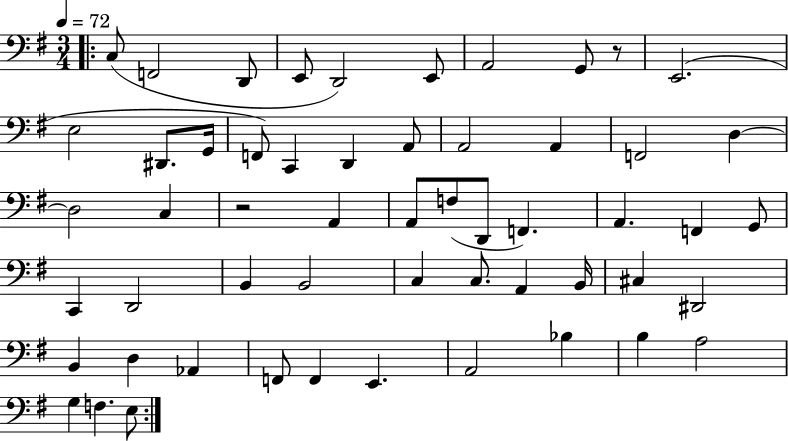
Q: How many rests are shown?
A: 2